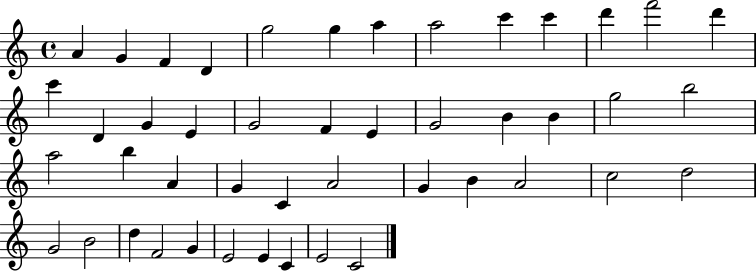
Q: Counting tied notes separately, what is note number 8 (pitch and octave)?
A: A5